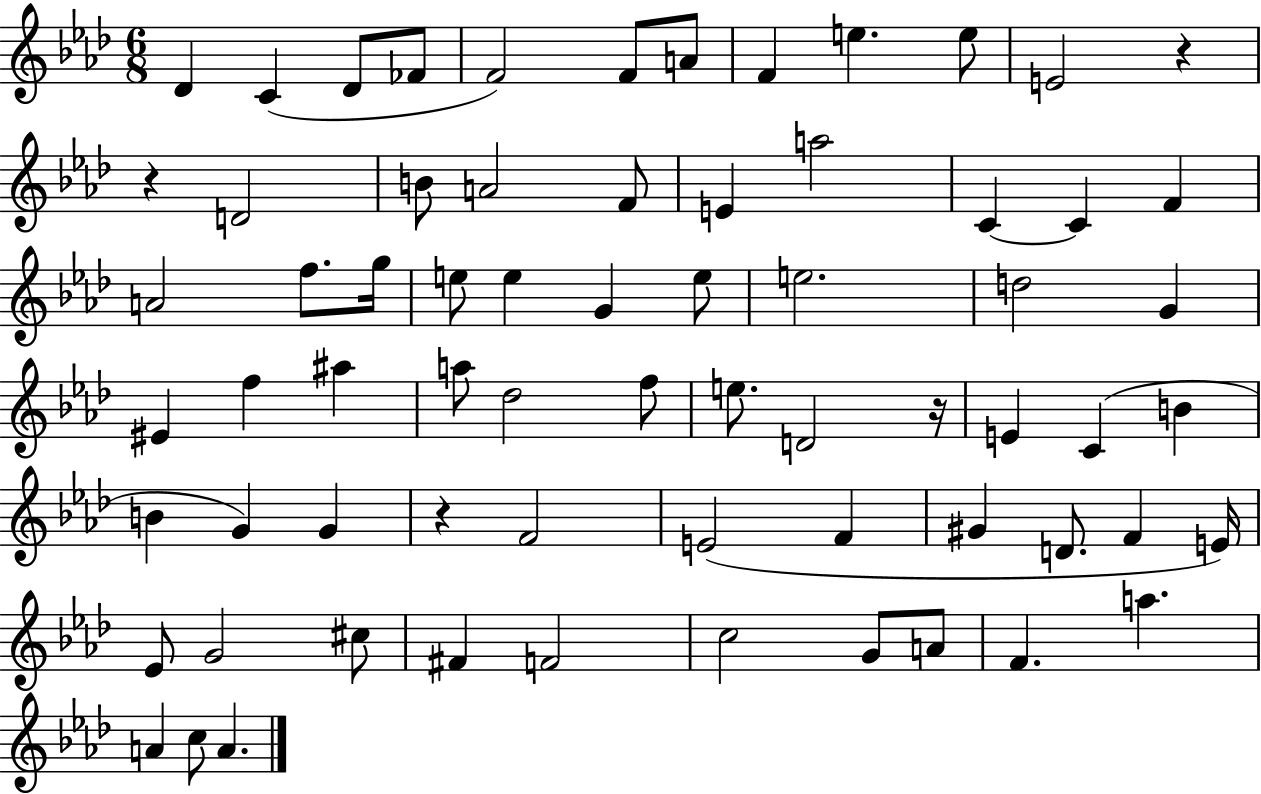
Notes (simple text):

Db4/q C4/q Db4/e Fb4/e F4/h F4/e A4/e F4/q E5/q. E5/e E4/h R/q R/q D4/h B4/e A4/h F4/e E4/q A5/h C4/q C4/q F4/q A4/h F5/e. G5/s E5/e E5/q G4/q E5/e E5/h. D5/h G4/q E#4/q F5/q A#5/q A5/e Db5/h F5/e E5/e. D4/h R/s E4/q C4/q B4/q B4/q G4/q G4/q R/q F4/h E4/h F4/q G#4/q D4/e. F4/q E4/s Eb4/e G4/h C#5/e F#4/q F4/h C5/h G4/e A4/e F4/q. A5/q. A4/q C5/e A4/q.